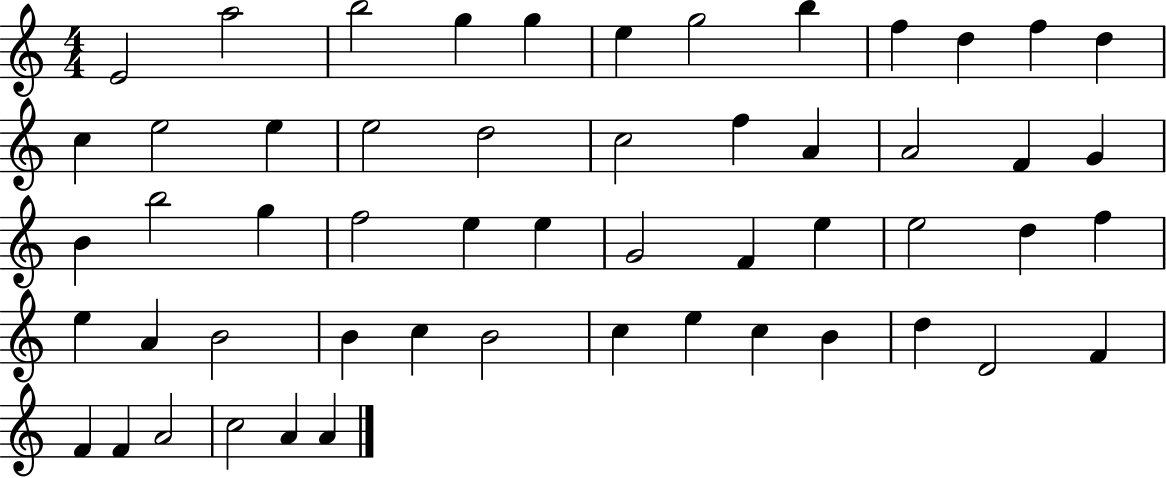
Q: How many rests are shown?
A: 0